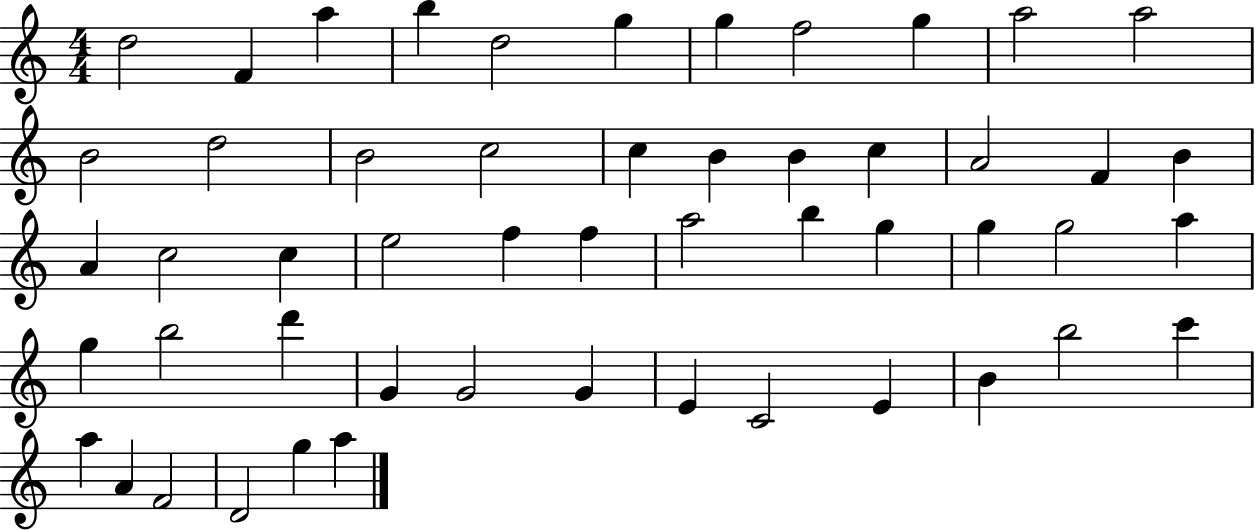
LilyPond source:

{
  \clef treble
  \numericTimeSignature
  \time 4/4
  \key c \major
  d''2 f'4 a''4 | b''4 d''2 g''4 | g''4 f''2 g''4 | a''2 a''2 | \break b'2 d''2 | b'2 c''2 | c''4 b'4 b'4 c''4 | a'2 f'4 b'4 | \break a'4 c''2 c''4 | e''2 f''4 f''4 | a''2 b''4 g''4 | g''4 g''2 a''4 | \break g''4 b''2 d'''4 | g'4 g'2 g'4 | e'4 c'2 e'4 | b'4 b''2 c'''4 | \break a''4 a'4 f'2 | d'2 g''4 a''4 | \bar "|."
}